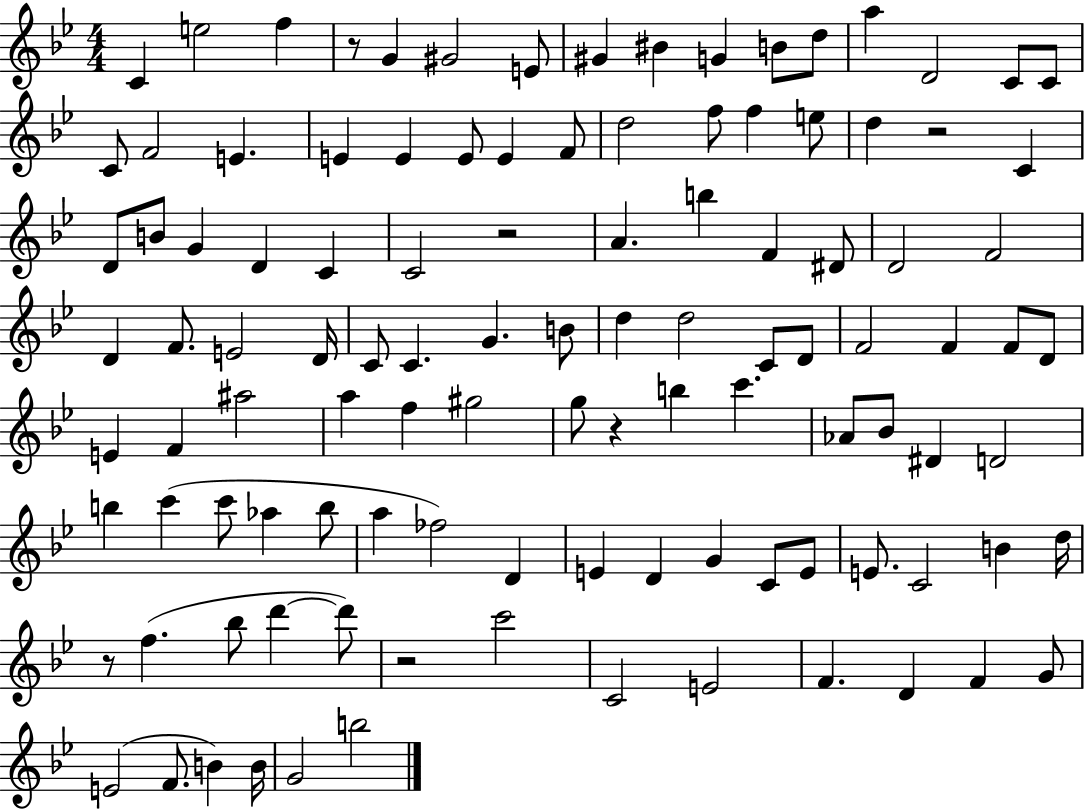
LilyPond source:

{
  \clef treble
  \numericTimeSignature
  \time 4/4
  \key bes \major
  c'4 e''2 f''4 | r8 g'4 gis'2 e'8 | gis'4 bis'4 g'4 b'8 d''8 | a''4 d'2 c'8 c'8 | \break c'8 f'2 e'4. | e'4 e'4 e'8 e'4 f'8 | d''2 f''8 f''4 e''8 | d''4 r2 c'4 | \break d'8 b'8 g'4 d'4 c'4 | c'2 r2 | a'4. b''4 f'4 dis'8 | d'2 f'2 | \break d'4 f'8. e'2 d'16 | c'8 c'4. g'4. b'8 | d''4 d''2 c'8 d'8 | f'2 f'4 f'8 d'8 | \break e'4 f'4 ais''2 | a''4 f''4 gis''2 | g''8 r4 b''4 c'''4. | aes'8 bes'8 dis'4 d'2 | \break b''4 c'''4( c'''8 aes''4 b''8 | a''4 fes''2) d'4 | e'4 d'4 g'4 c'8 e'8 | e'8. c'2 b'4 d''16 | \break r8 f''4.( bes''8 d'''4~ d'''8) | r2 c'''2 | c'2 e'2 | f'4. d'4 f'4 g'8 | \break e'2( f'8. b'4) b'16 | g'2 b''2 | \bar "|."
}